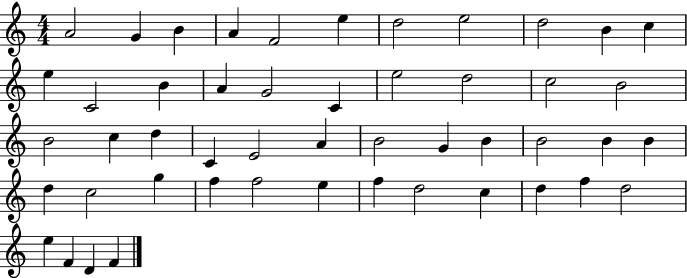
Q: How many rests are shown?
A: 0